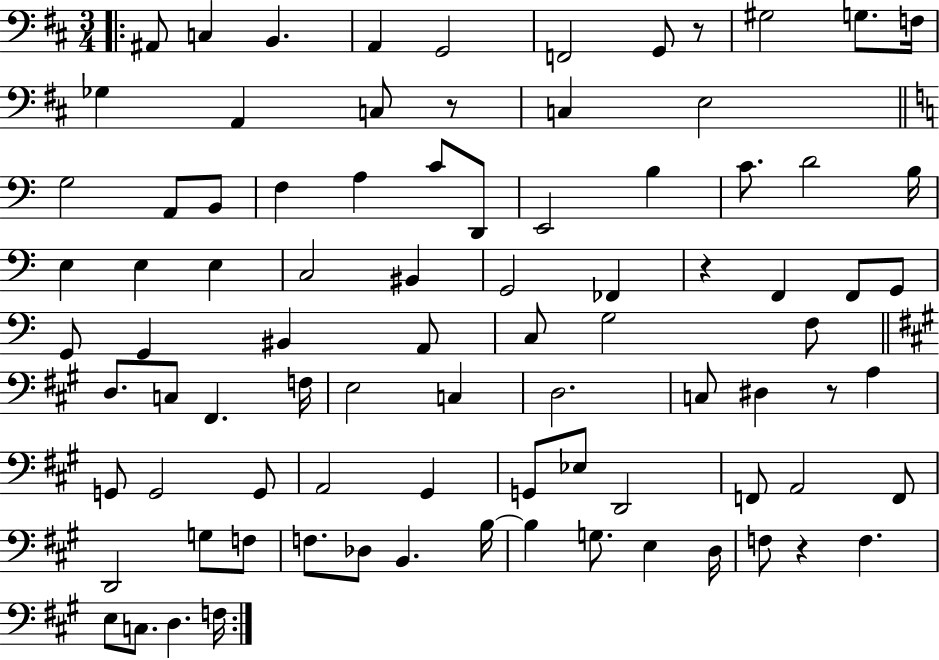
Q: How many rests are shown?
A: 5